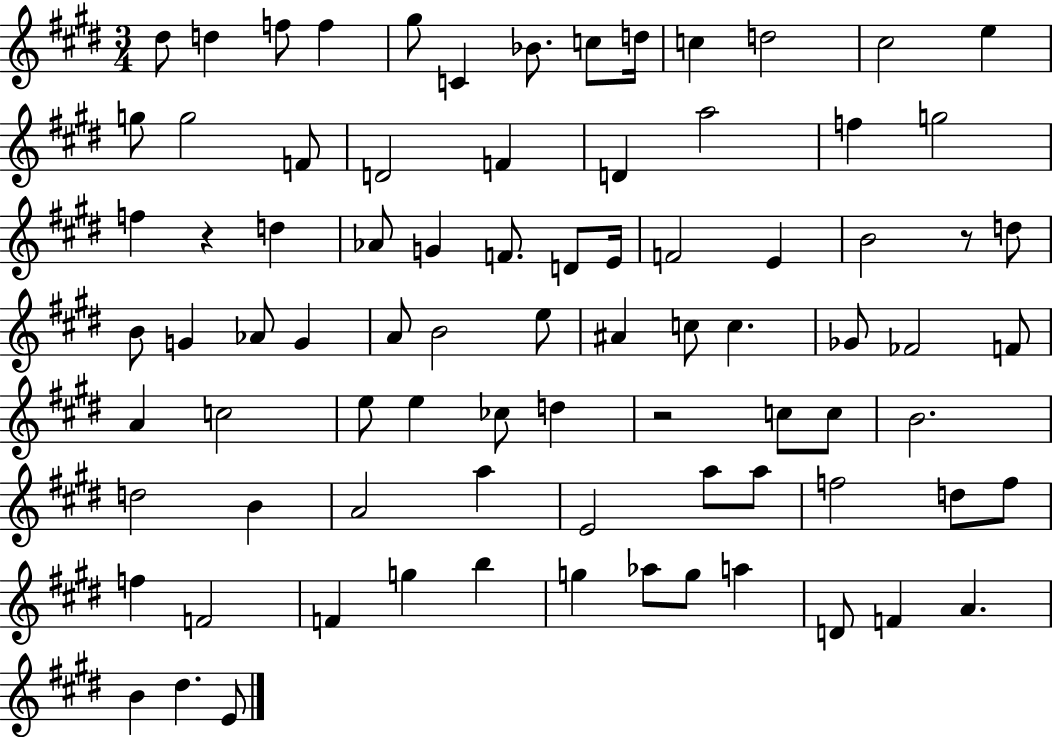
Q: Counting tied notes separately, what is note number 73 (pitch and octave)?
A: G5